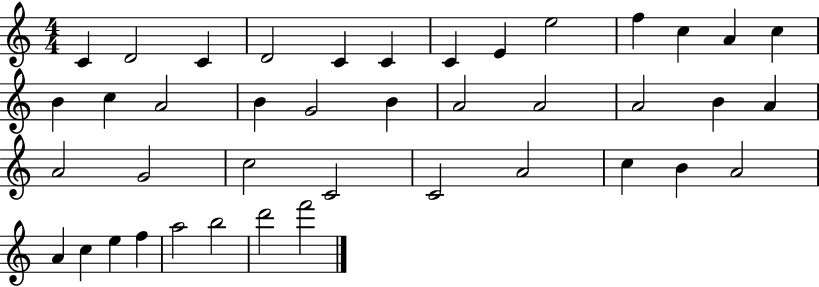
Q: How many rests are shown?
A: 0